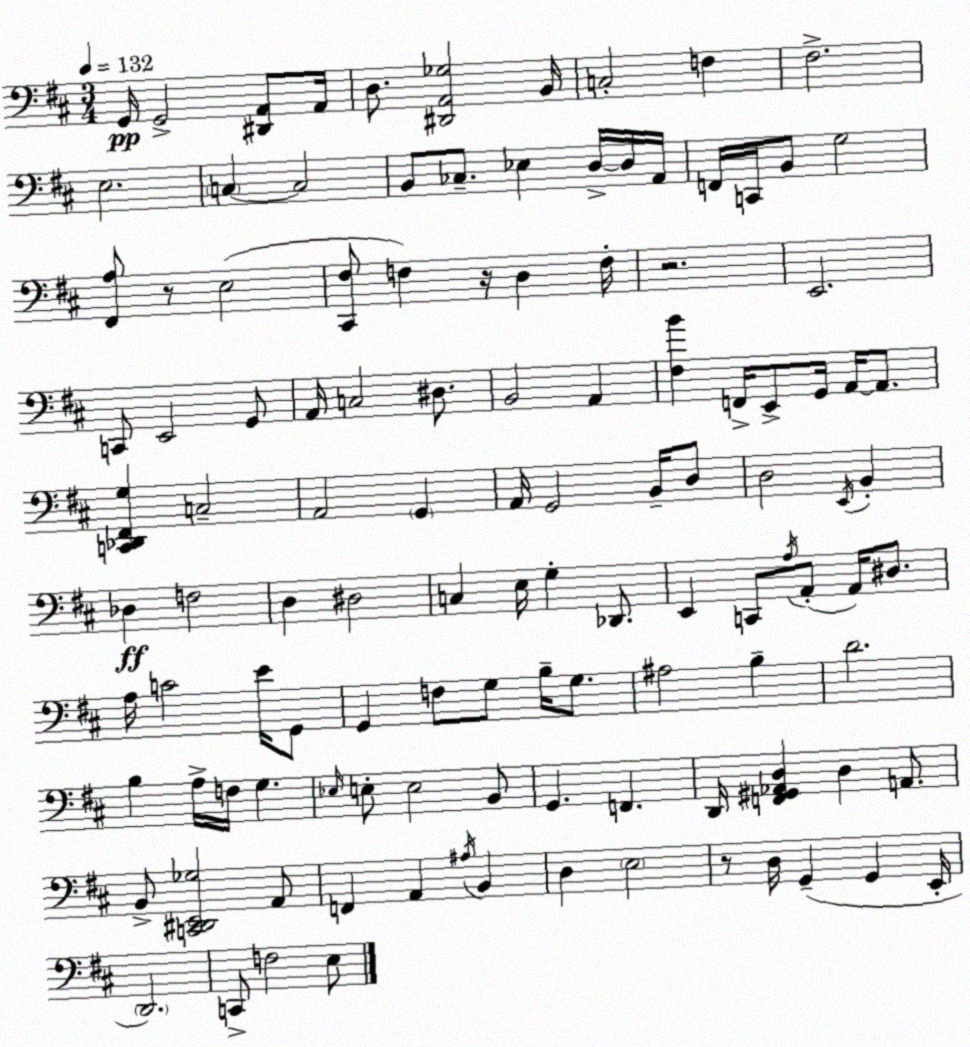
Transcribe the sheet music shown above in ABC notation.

X:1
T:
M:3/4
L:1/8
Q:1/4=132
K:D clef=bass
!pp!G,,/2 !accent!G,,4 [^D,,A,,] A,,/2 | D,3/2 [^D,,A,,_G,]4 B,,/2 | .=C,4 =F,2 | !accent!F,6 |
E,6 | =C,2- =C,4 | B,, !tenuto!_C,3/2 _E,2 !accent!D,/2- D,/2 A,,/2 | =F,,/2 =C,,/2 B,, G,4 |
[F,,A,] z (E,4 | [C,,F,] =F,2) z/2 D,2 .=F,/2 | z6 | E,,6 |
=C,, E,,4 G,, | A,,/2 =C,4 ^D,3/2 | B,,4 A,,2 | [F,B]2 !accent!=F,,/2 !accent!E,, G,,/2 A,,/2- A,,3/2 |
[=C,,_D,,F,,G,]2 !tenuto!=C,4 | A,,4 G,,2 | A,,/2 G,,4 !tenuto!B,,/2 D, | D,4 {/E,,/2} .B,,2 |
!ff!_D,2 =F,4 | D,2 ^D,4 | =C,2 E,/2 .G,2 _D,,3/2 | E,,2 =C,, {/A,/2} (.A,, A,,/2) ^D,3/2 |
A,/2 =C4 E/2 G,, | G,,2 =F, G, !tenuto!B,/2 G,3/2 | ^A,4 !tenuto!B,2 | D6 |
B,2 !accent!A,/2 =F,/2 G,3 | {_E,/2} .=E, =E,4 B,, | G,,3 =F,,3 | D,,/2 [=F,,^G,,_A,,D,]2 D,2 =A,,3/2 |
!accent!B,, [=C,,^D,,E,,_G,]4 A,, | =F,,2 A,,2 {/^A,/2} B,,2 | D,2 E,4 | z D,/2 (!tenuto!G,,2 G,,2 .E,,/2 |
D,,6) | !accent!=C,, =F,4 E, |]